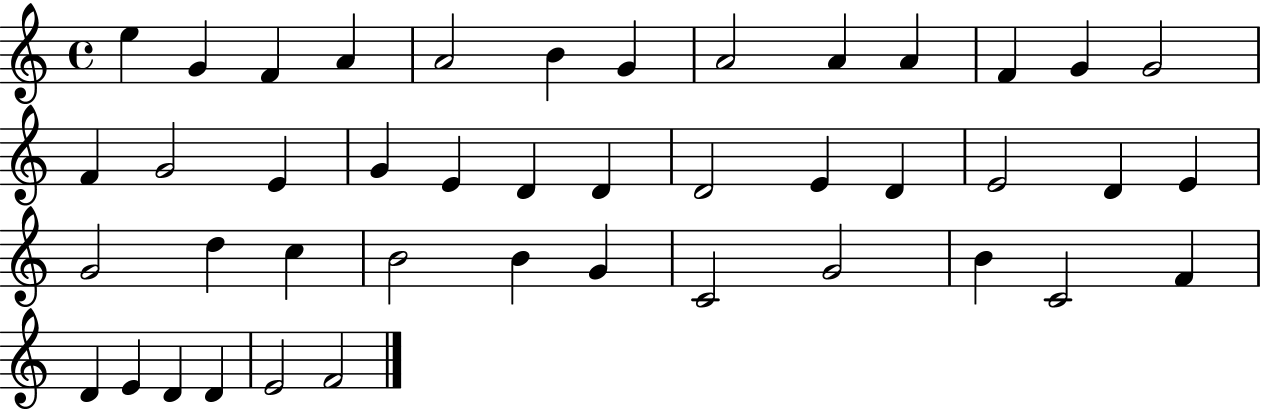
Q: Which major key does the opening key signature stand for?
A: C major